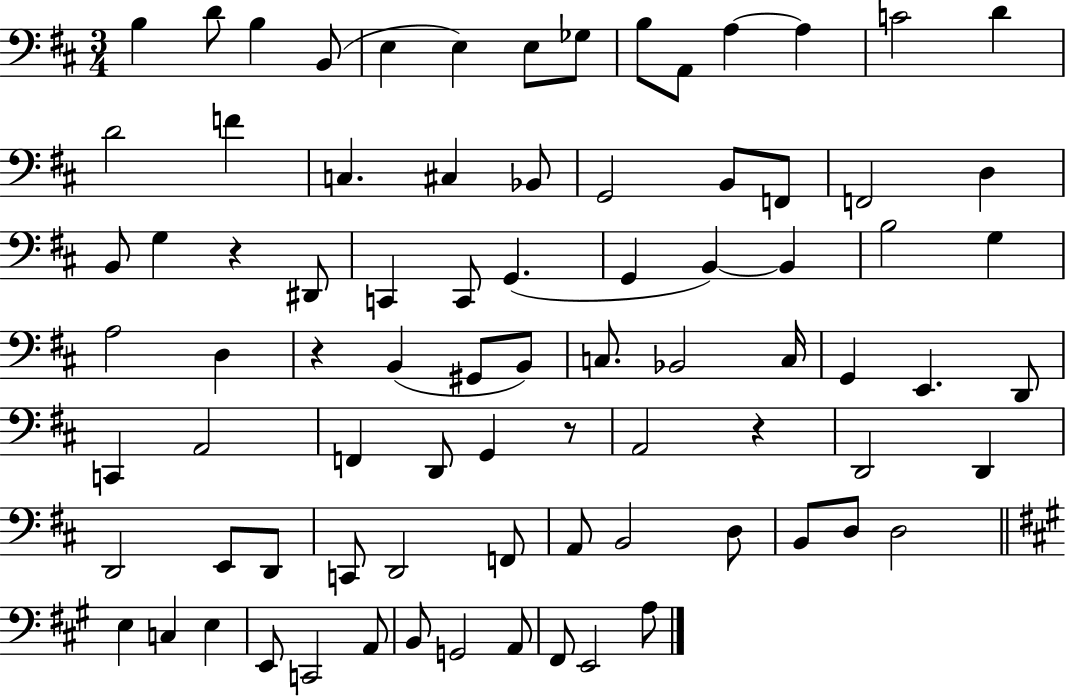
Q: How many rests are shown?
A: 4